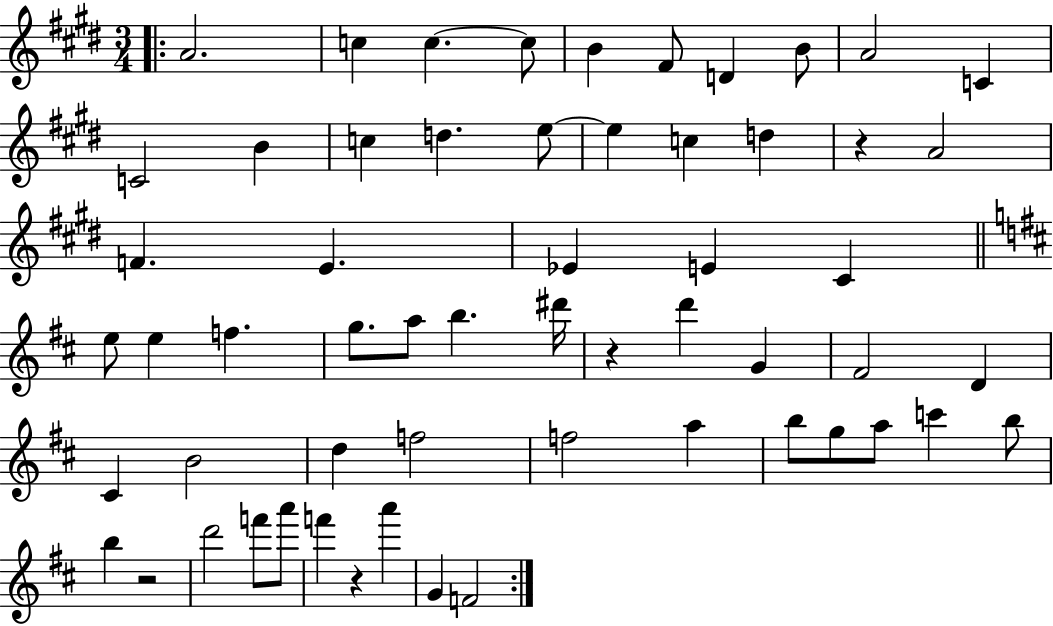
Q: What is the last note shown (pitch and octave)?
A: F4